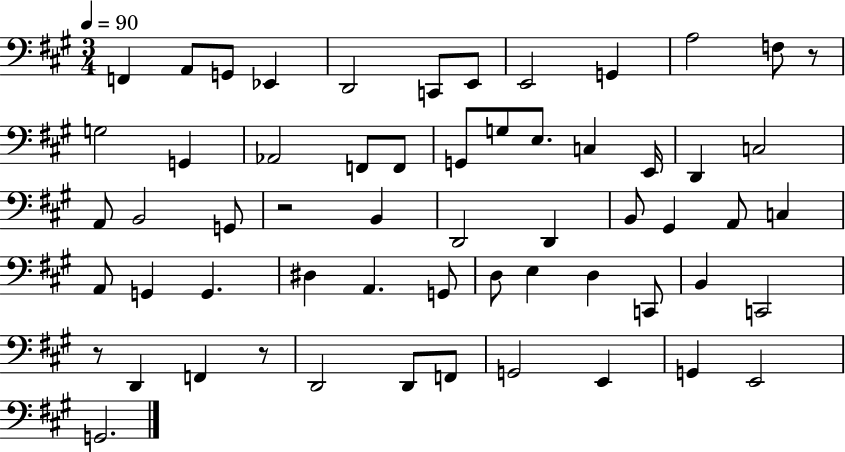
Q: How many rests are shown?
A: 4